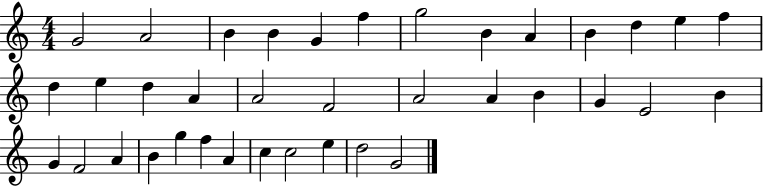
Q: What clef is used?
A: treble